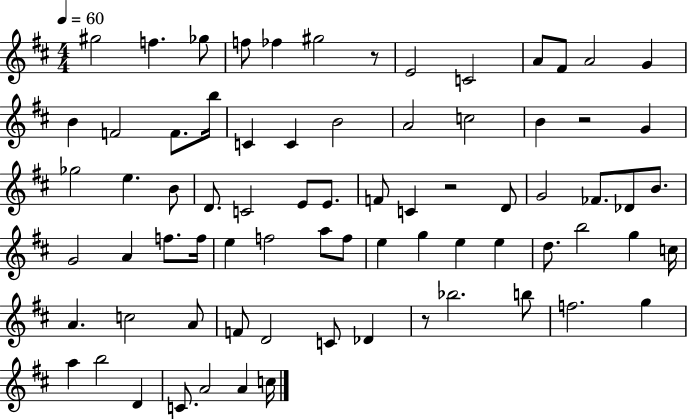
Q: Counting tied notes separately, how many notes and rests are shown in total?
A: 75